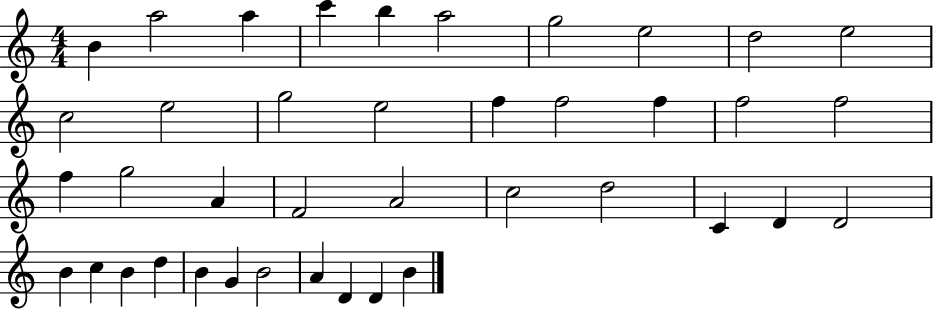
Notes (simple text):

B4/q A5/h A5/q C6/q B5/q A5/h G5/h E5/h D5/h E5/h C5/h E5/h G5/h E5/h F5/q F5/h F5/q F5/h F5/h F5/q G5/h A4/q F4/h A4/h C5/h D5/h C4/q D4/q D4/h B4/q C5/q B4/q D5/q B4/q G4/q B4/h A4/q D4/q D4/q B4/q